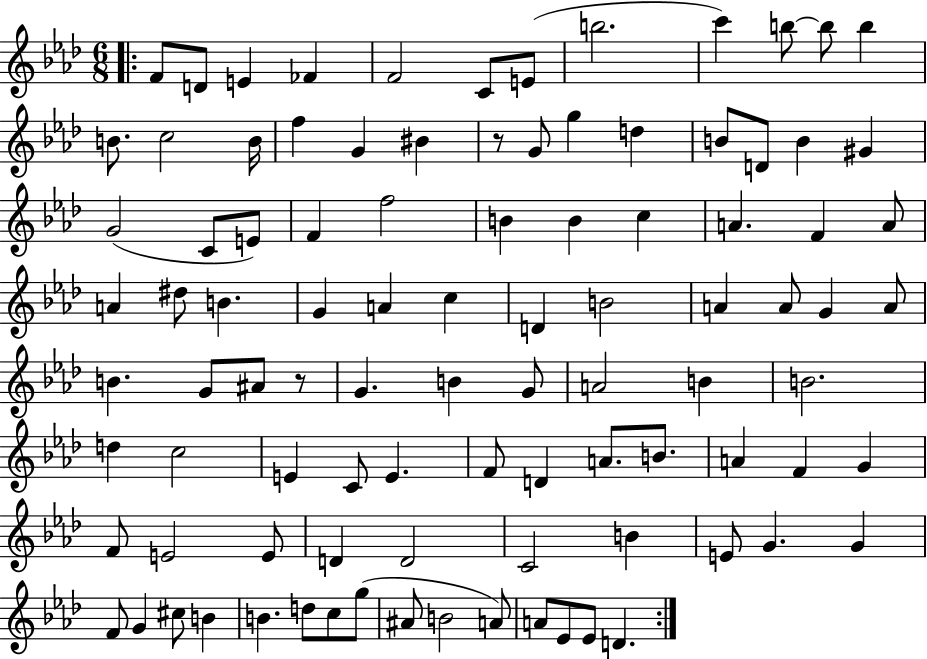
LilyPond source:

{
  \clef treble
  \numericTimeSignature
  \time 6/8
  \key aes \major
  \repeat volta 2 { \bar ".|:" f'8 d'8 e'4 fes'4 | f'2 c'8 e'8( | b''2. | c'''4) b''8~ b''8 b''4 | \break b'8. c''2 b'16 | f''4 g'4 bis'4 | r8 g'8 g''4 d''4 | b'8 d'8 b'4 gis'4 | \break g'2( c'8 e'8) | f'4 f''2 | b'4 b'4 c''4 | a'4. f'4 a'8 | \break a'4 dis''8 b'4. | g'4 a'4 c''4 | d'4 b'2 | a'4 a'8 g'4 a'8 | \break b'4. g'8 ais'8 r8 | g'4. b'4 g'8 | a'2 b'4 | b'2. | \break d''4 c''2 | e'4 c'8 e'4. | f'8 d'4 a'8. b'8. | a'4 f'4 g'4 | \break f'8 e'2 e'8 | d'4 d'2 | c'2 b'4 | e'8 g'4. g'4 | \break f'8 g'4 cis''8 b'4 | b'4. d''8 c''8 g''8( | ais'8 b'2 a'8) | a'8 ees'8 ees'8 d'4. | \break }
}